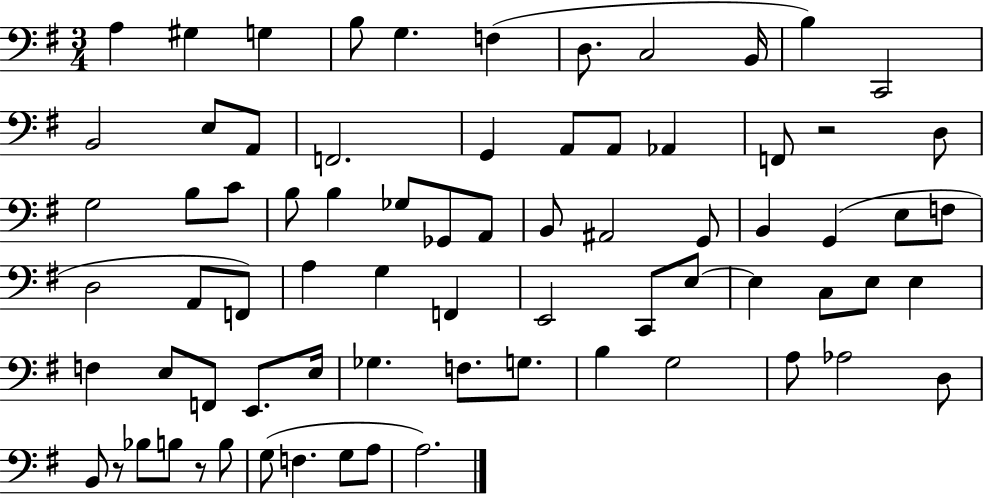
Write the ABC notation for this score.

X:1
T:
M:3/4
L:1/8
K:G clef=bass
A,2 ^G,2 =G,2 | B, G,3 (=F,2 | D,3/2 C,4 B,,/2 | B,2) C,,4 |
B,,4 E, A,, | =F,,6 | G,,2 A,, A,, _A,,2 | =F,, z4 D, |
G,4 B, C | B, B,2 _G, _G,, A,, | B,, ^A,,4 G,, | B,,2 (G,,2 E, =F, |
D,4 A,, =F,,) | A,2 G,2 =F,,2 | E,,4 C,, E,- | E,2 C, E, E,2 |
=F,2 E, =F,, E,,3/2 E,/2 | _G,3 =F,3/2 =G,3/2 | B,2 G,4 | A, _A,4 D, |
B,, z _B, =B, z =B, | (G, =F,3 G, A, | A,6) |]